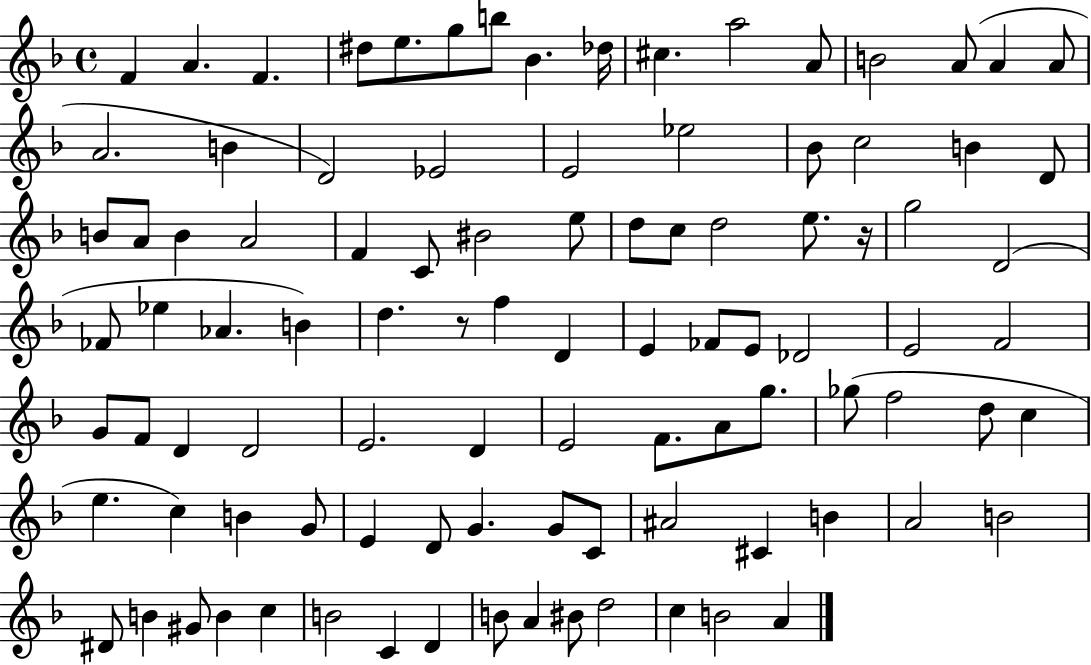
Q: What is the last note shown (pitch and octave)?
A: A4